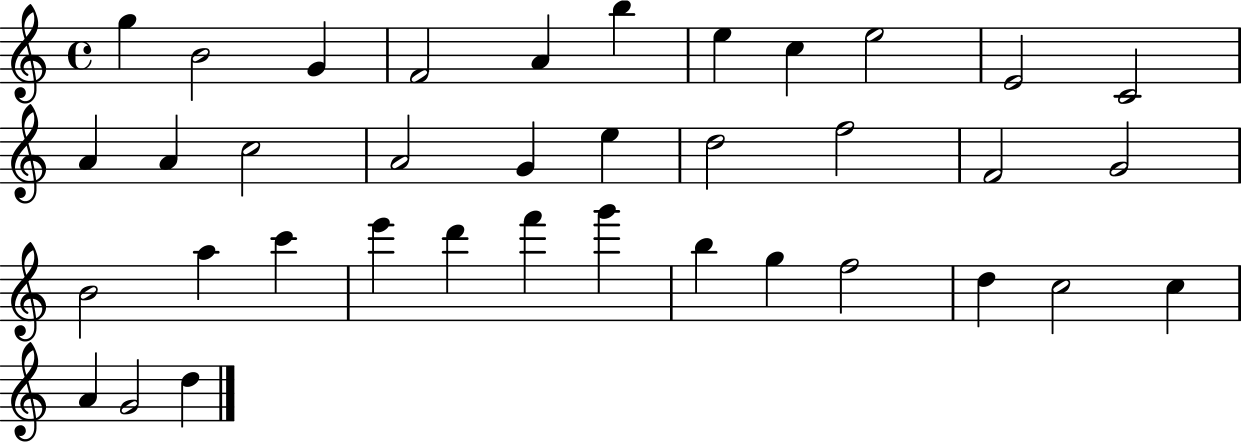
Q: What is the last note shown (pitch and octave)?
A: D5